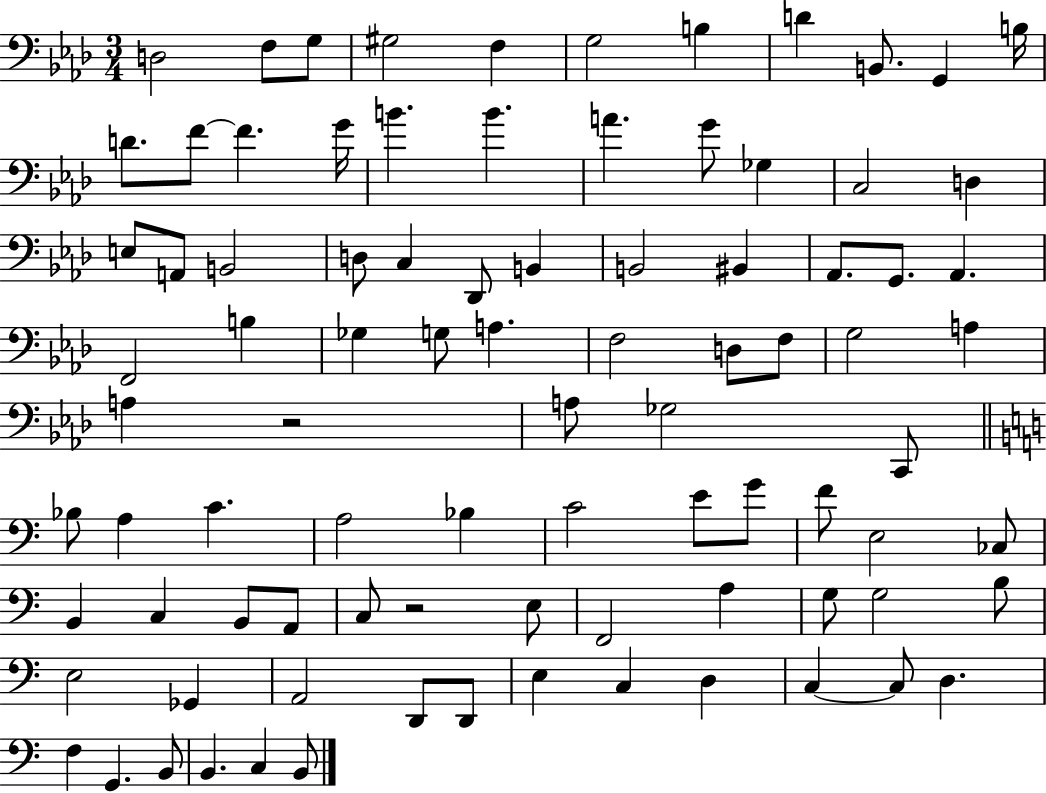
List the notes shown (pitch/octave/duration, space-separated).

D3/h F3/e G3/e G#3/h F3/q G3/h B3/q D4/q B2/e. G2/q B3/s D4/e. F4/e F4/q. G4/s B4/q. B4/q. A4/q. G4/e Gb3/q C3/h D3/q E3/e A2/e B2/h D3/e C3/q Db2/e B2/q B2/h B#2/q Ab2/e. G2/e. Ab2/q. F2/h B3/q Gb3/q G3/e A3/q. F3/h D3/e F3/e G3/h A3/q A3/q R/h A3/e Gb3/h C2/e Bb3/e A3/q C4/q. A3/h Bb3/q C4/h E4/e G4/e F4/e E3/h Cb3/e B2/q C3/q B2/e A2/e C3/e R/h E3/e F2/h A3/q G3/e G3/h B3/e E3/h Gb2/q A2/h D2/e D2/e E3/q C3/q D3/q C3/q C3/e D3/q. F3/q G2/q. B2/e B2/q. C3/q B2/e